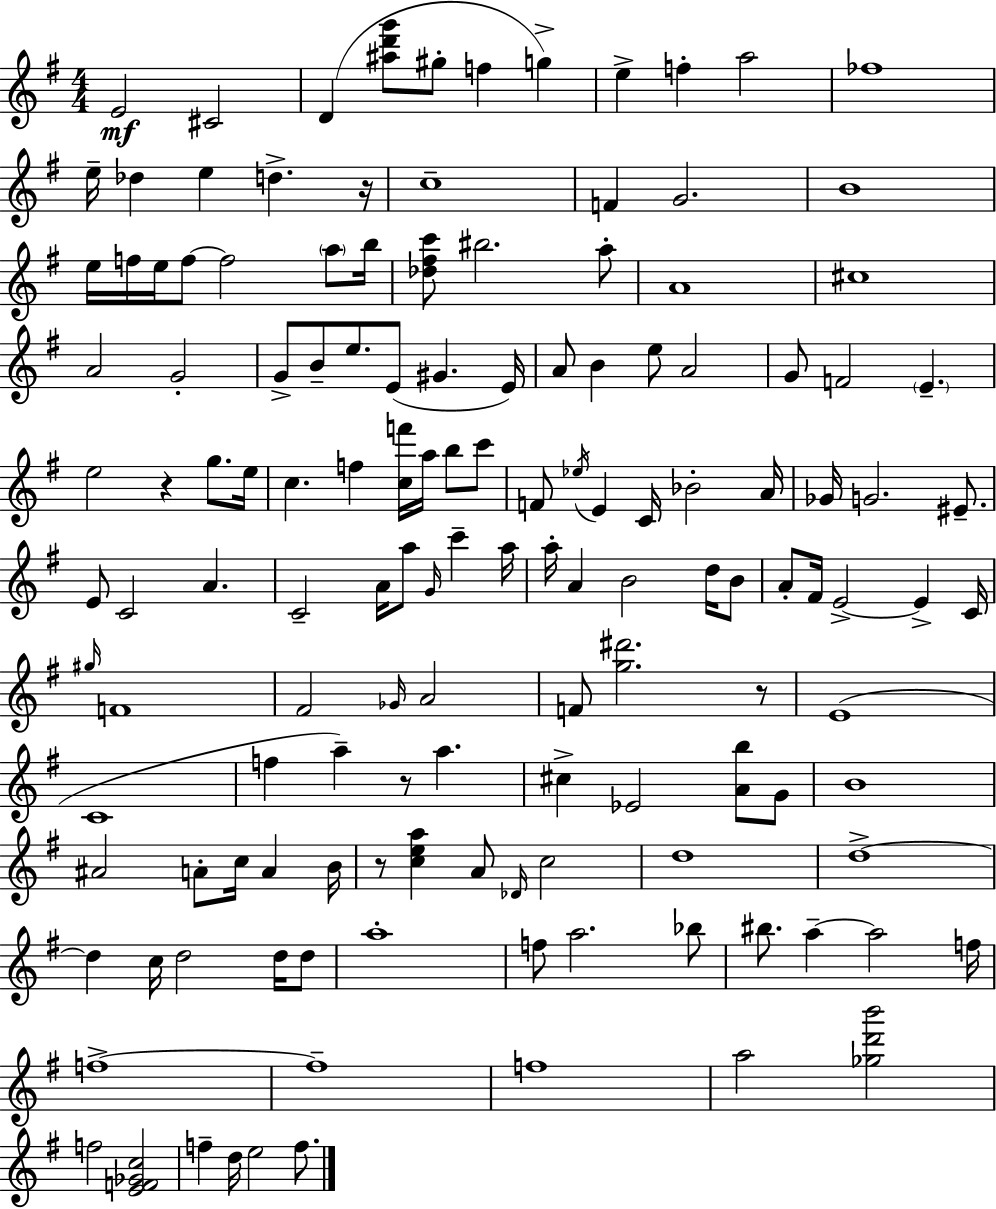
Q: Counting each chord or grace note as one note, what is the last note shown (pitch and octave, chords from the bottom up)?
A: F5